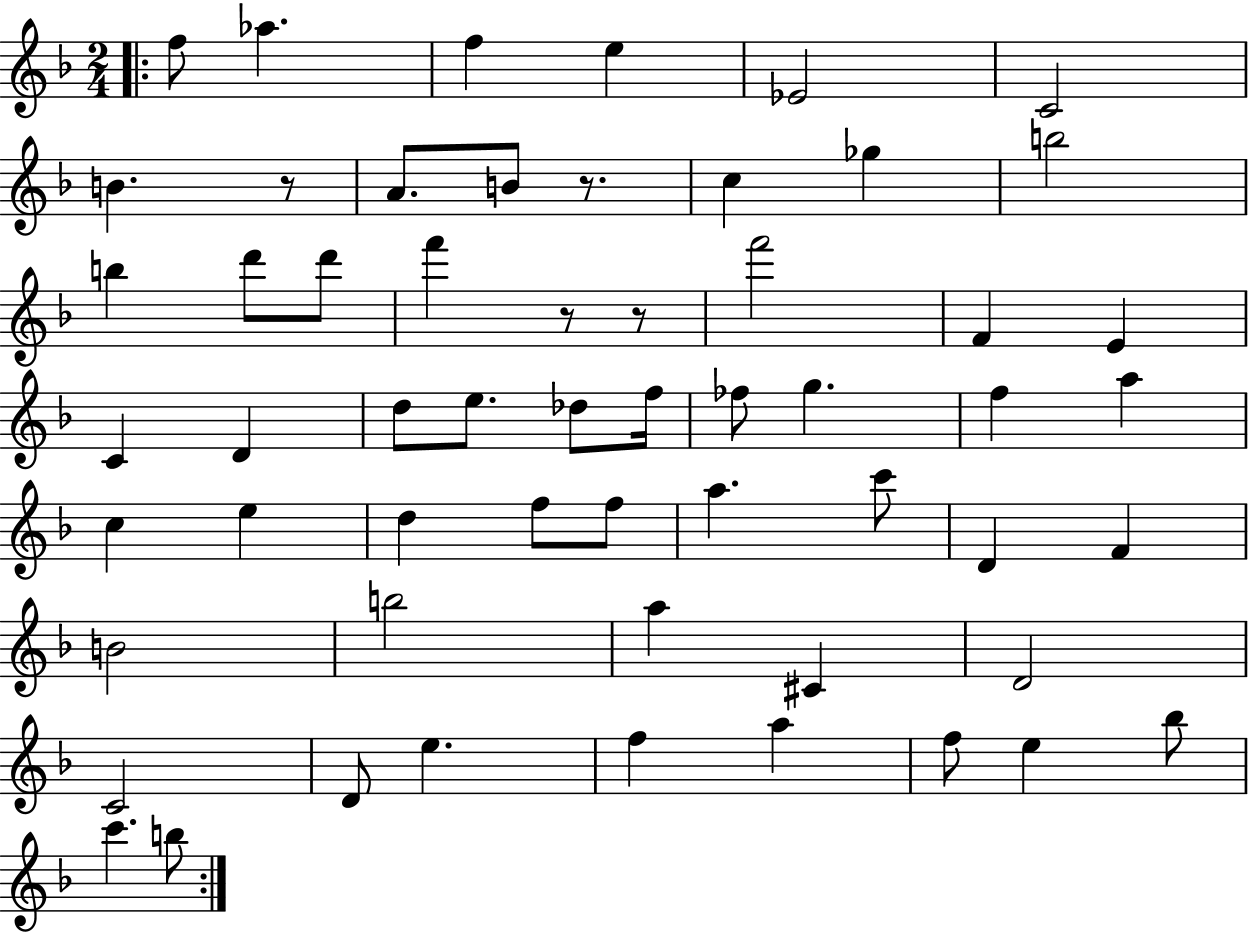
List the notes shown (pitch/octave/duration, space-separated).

F5/e Ab5/q. F5/q E5/q Eb4/h C4/h B4/q. R/e A4/e. B4/e R/e. C5/q Gb5/q B5/h B5/q D6/e D6/e F6/q R/e R/e F6/h F4/q E4/q C4/q D4/q D5/e E5/e. Db5/e F5/s Fb5/e G5/q. F5/q A5/q C5/q E5/q D5/q F5/e F5/e A5/q. C6/e D4/q F4/q B4/h B5/h A5/q C#4/q D4/h C4/h D4/e E5/q. F5/q A5/q F5/e E5/q Bb5/e C6/q. B5/e